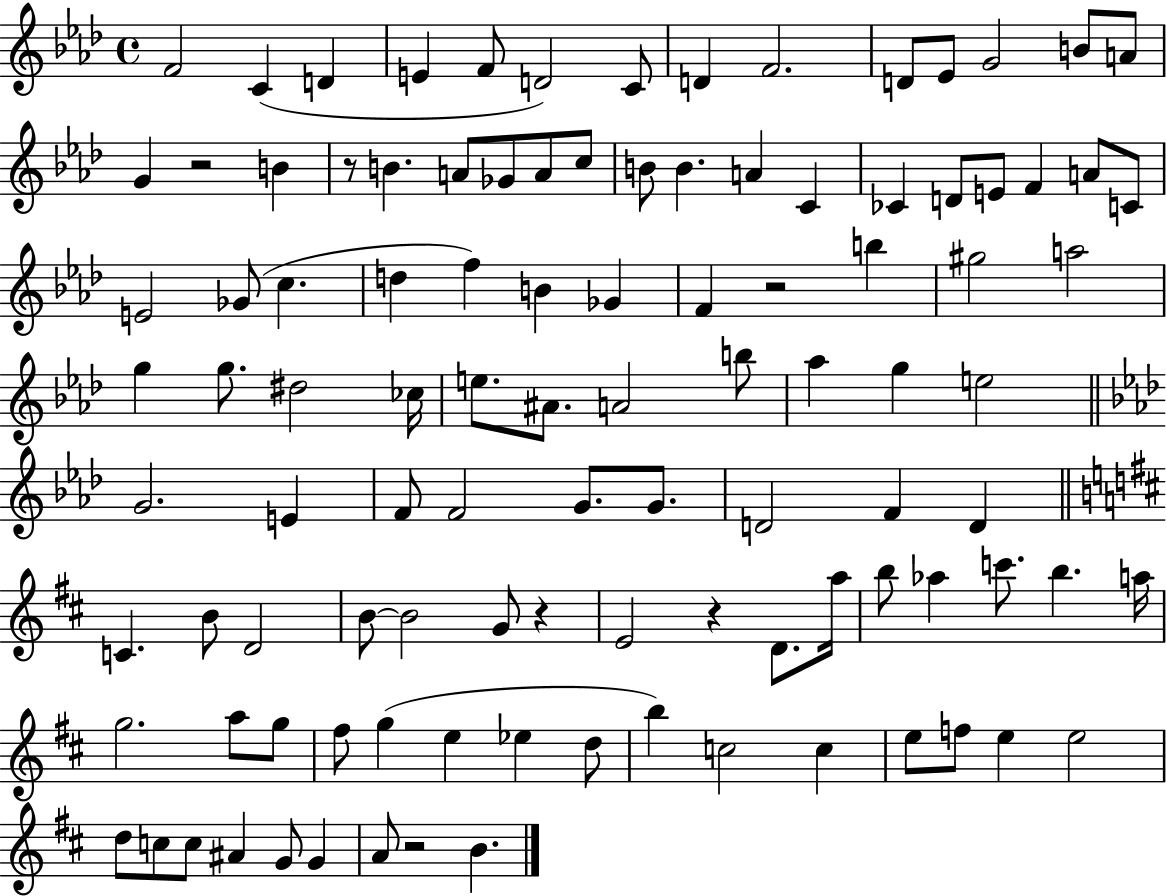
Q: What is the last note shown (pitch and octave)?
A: B4